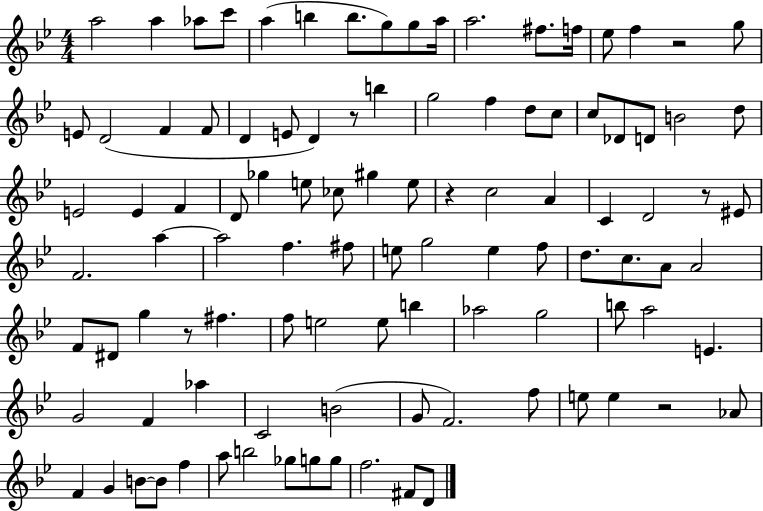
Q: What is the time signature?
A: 4/4